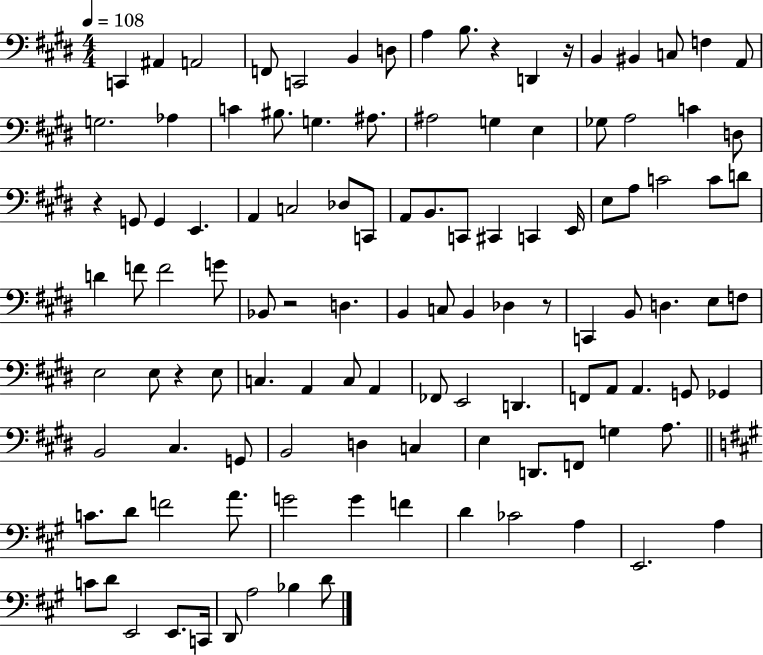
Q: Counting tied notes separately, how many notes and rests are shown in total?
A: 114